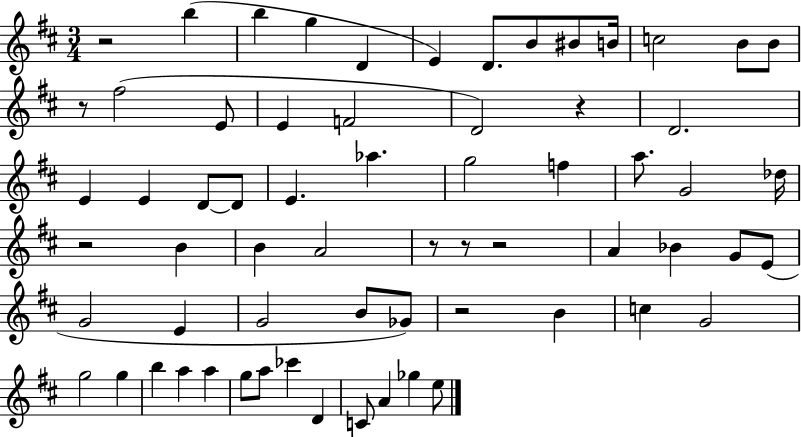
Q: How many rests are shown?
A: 8